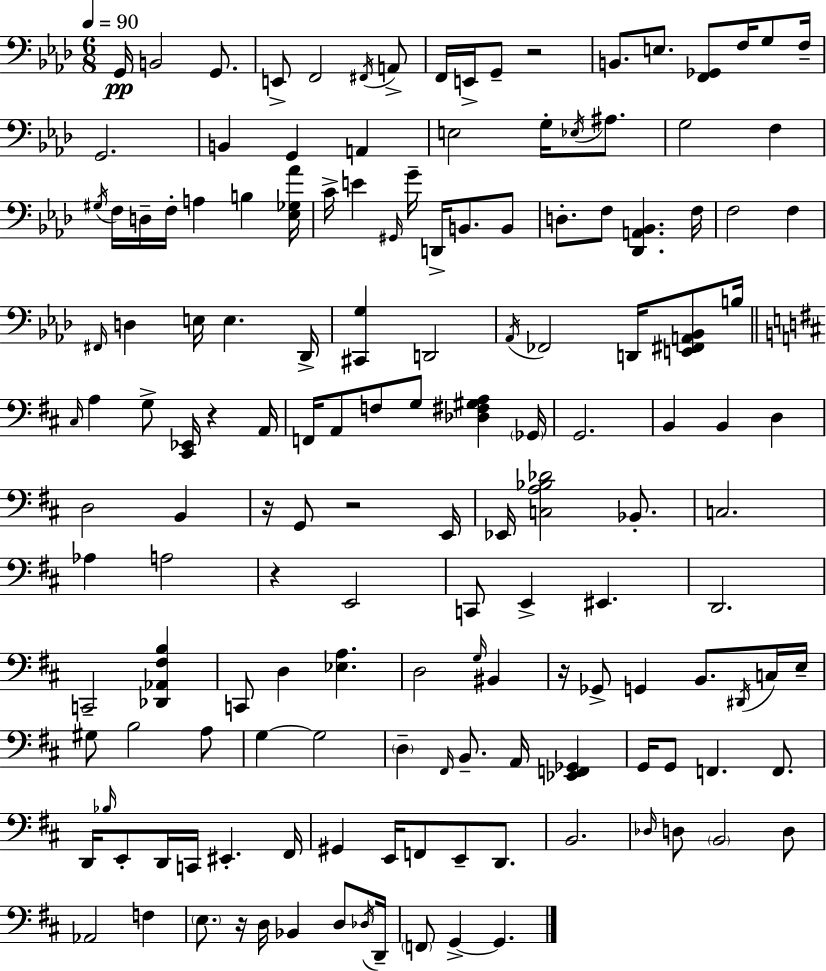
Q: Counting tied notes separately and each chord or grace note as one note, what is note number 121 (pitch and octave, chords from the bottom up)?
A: C2